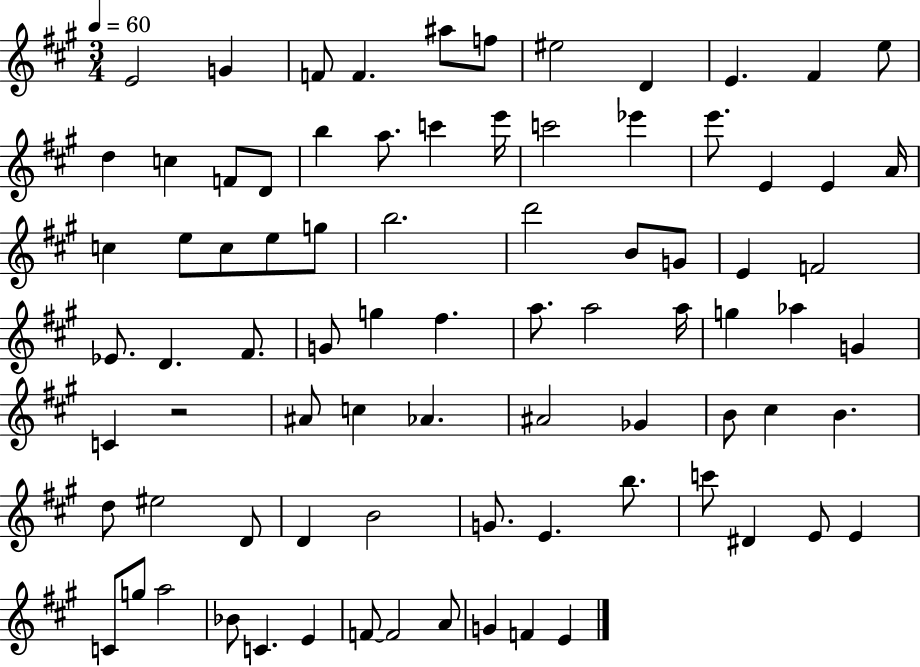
E4/h G4/q F4/e F4/q. A#5/e F5/e E#5/h D4/q E4/q. F#4/q E5/e D5/q C5/q F4/e D4/e B5/q A5/e. C6/q E6/s C6/h Eb6/q E6/e. E4/q E4/q A4/s C5/q E5/e C5/e E5/e G5/e B5/h. D6/h B4/e G4/e E4/q F4/h Eb4/e. D4/q. F#4/e. G4/e G5/q F#5/q. A5/e. A5/h A5/s G5/q Ab5/q G4/q C4/q R/h A#4/e C5/q Ab4/q. A#4/h Gb4/q B4/e C#5/q B4/q. D5/e E#5/h D4/e D4/q B4/h G4/e. E4/q. B5/e. C6/e D#4/q E4/e E4/q C4/e G5/e A5/h Bb4/e C4/q. E4/q F4/e F4/h A4/e G4/q F4/q E4/q